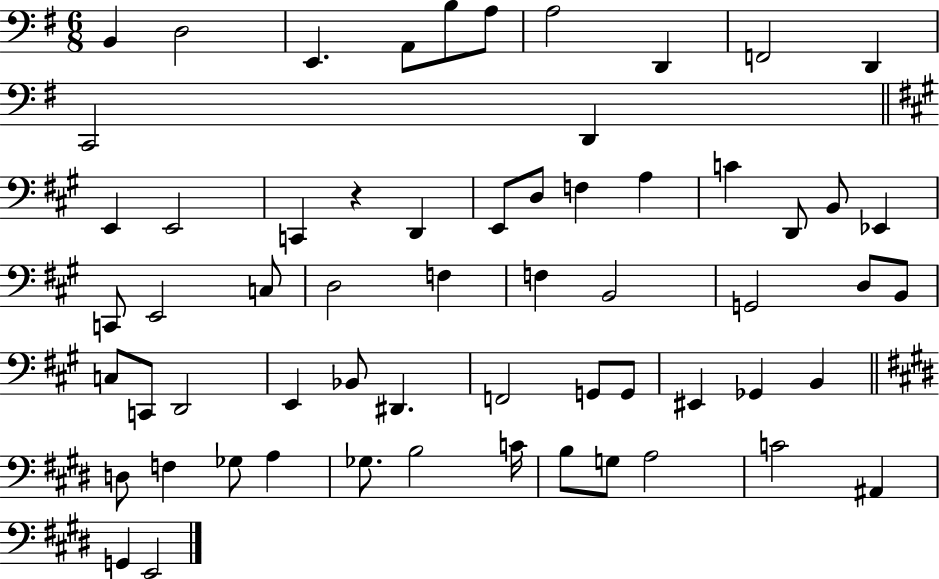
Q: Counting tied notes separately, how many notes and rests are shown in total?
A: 61